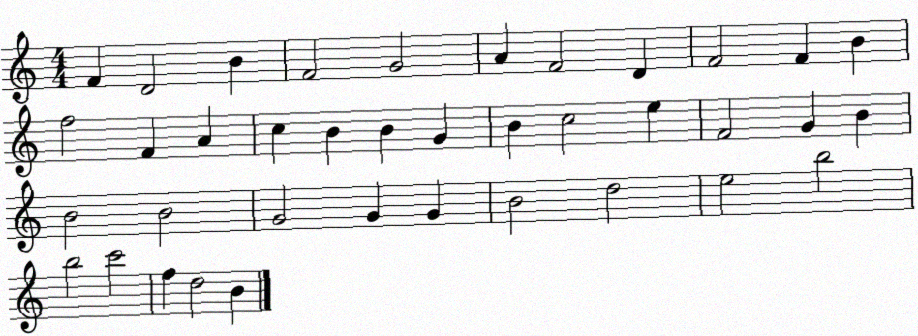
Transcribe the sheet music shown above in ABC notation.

X:1
T:
M:4/4
L:1/8
K:C
F2 D4 B2 | F4 G4 | A2 F4 D2 | F4 F2 B2 |
f4 F2 A2 | c2 B2 B2 G2 | B2 c4 e2 | F4 G2 B2 |
B4 B4 | G4 G2 G2 | B4 d4 | e4 b4 |
b4 c'4 | f2 d4 B2 |]